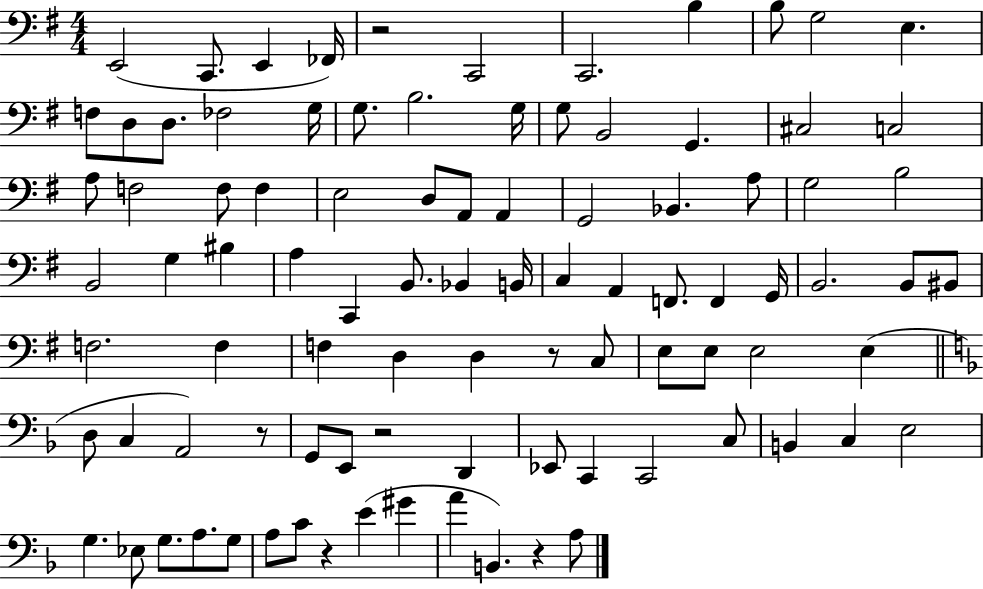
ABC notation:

X:1
T:
M:4/4
L:1/8
K:G clef=bass
(E,,4 C,,3/2 E,,2 _F,,/2) | z4 C,,4 | C,,6 B,2 | B, G,4 E,3 |
=F, D, D,3/2 _F,4 G,/2 | G,3/2 B,6 G,/2 | G, B,,4 G,,3 | ^C,4 =C,4 |
A, =F,4 =F, =F,2 | E,4 D, A,, A,,2 | G,,4 _B,,3 A, | G,4 B,4 |
B,,4 G,2 ^B,2 | A,2 C,,2 B,,3/2 _B,,2 =B,,/2 | C,2 A,,2 =F,,3/2 =F,,2 G,,/2 | B,,6 B,, ^B,, |
=F,6 =F,2 | =F,2 D,2 D,2 z C, | E, E, E,4 (E,2 ||
K:Dm clef=bass
D, C,2 A,,4) z | G,, E,, z4 D,,2 | _E,, C,,2 C,,4 C, | =B,,2 C,2 E,4 |
G,3 _E, G,3/2 A,3/2 G, | A, C z2 (E2 ^G2 | A2 =B,,3) z2 A, |]